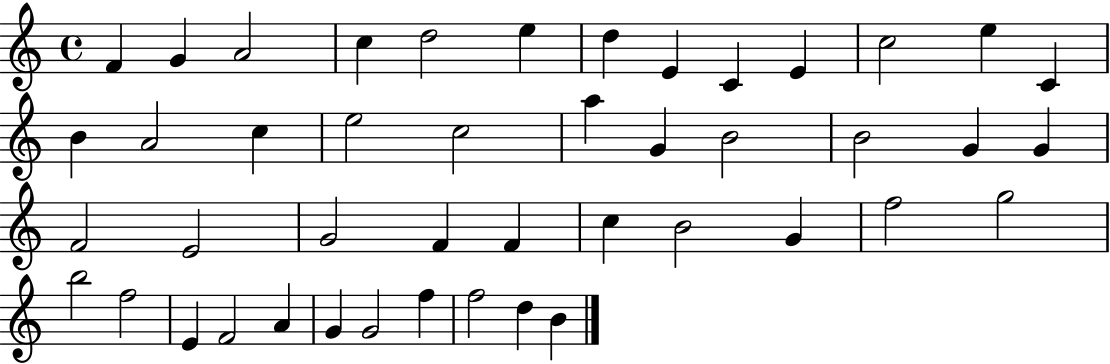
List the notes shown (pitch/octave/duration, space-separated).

F4/q G4/q A4/h C5/q D5/h E5/q D5/q E4/q C4/q E4/q C5/h E5/q C4/q B4/q A4/h C5/q E5/h C5/h A5/q G4/q B4/h B4/h G4/q G4/q F4/h E4/h G4/h F4/q F4/q C5/q B4/h G4/q F5/h G5/h B5/h F5/h E4/q F4/h A4/q G4/q G4/h F5/q F5/h D5/q B4/q